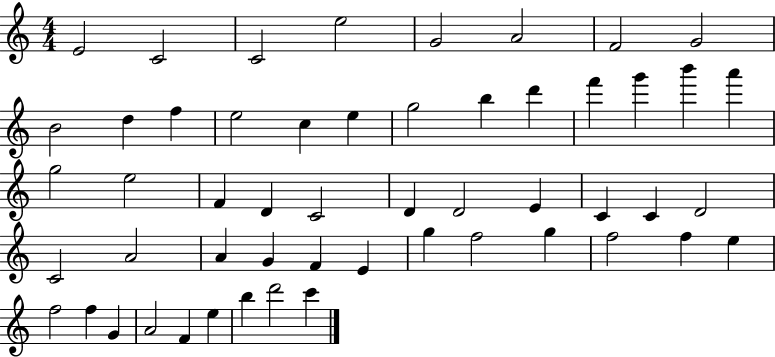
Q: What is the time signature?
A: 4/4